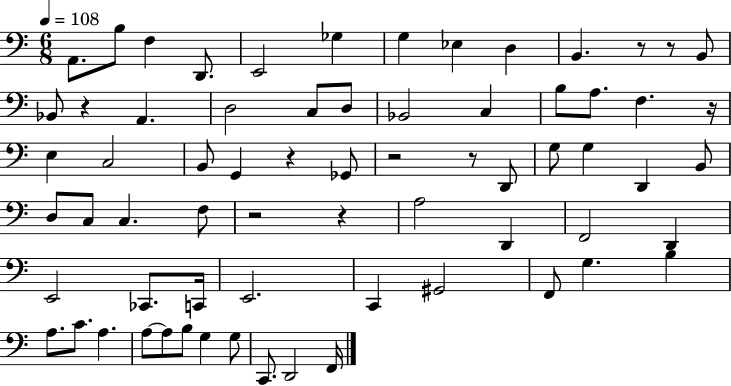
{
  \clef bass
  \numericTimeSignature
  \time 6/8
  \key c \major
  \tempo 4 = 108
  a,8. b8 f4 d,8. | e,2 ges4 | g4 ees4 d4 | b,4. r8 r8 b,8 | \break bes,8 r4 a,4. | d2 c8 d8 | bes,2 c4 | b8 a8. f4. r16 | \break e4 c2 | b,8 g,4 r4 ges,8 | r2 r8 d,8 | g8 g4 d,4 b,8 | \break d8 c8 c4. f8 | r2 r4 | a2 d,4 | f,2 d,4 | \break e,2 ces,8. c,16 | e,2. | c,4 gis,2 | f,8 g4. b4 | \break a8. c'8. a4. | a8~ a8 b8 g4 g8 | c,8. d,2 f,16 | \bar "|."
}